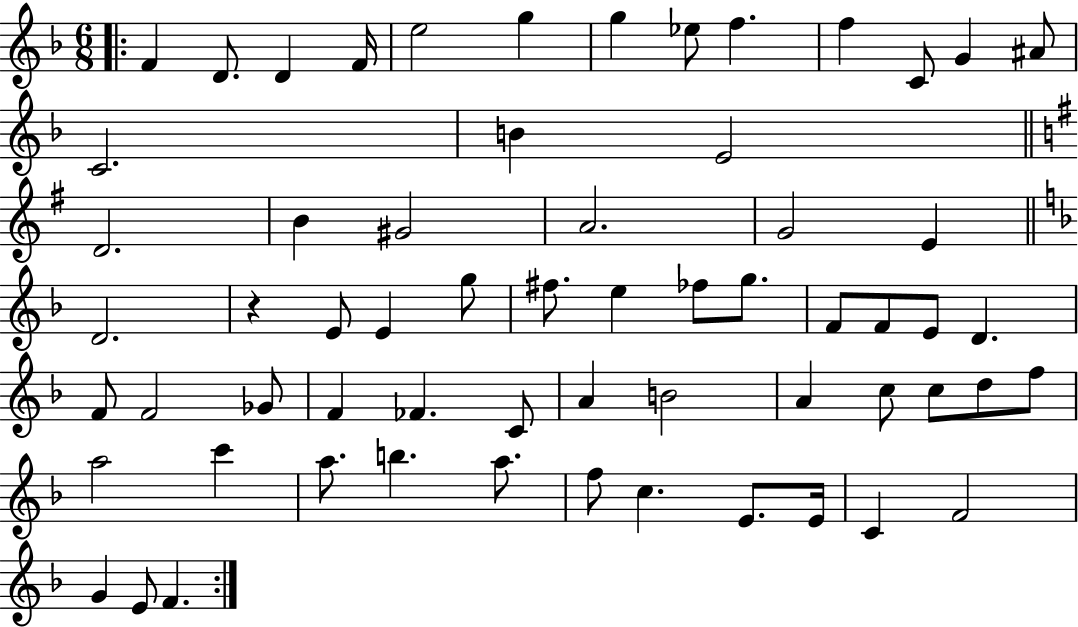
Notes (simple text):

F4/q D4/e. D4/q F4/s E5/h G5/q G5/q Eb5/e F5/q. F5/q C4/e G4/q A#4/e C4/h. B4/q E4/h D4/h. B4/q G#4/h A4/h. G4/h E4/q D4/h. R/q E4/e E4/q G5/e F#5/e. E5/q Fb5/e G5/e. F4/e F4/e E4/e D4/q. F4/e F4/h Gb4/e F4/q Fb4/q. C4/e A4/q B4/h A4/q C5/e C5/e D5/e F5/e A5/h C6/q A5/e. B5/q. A5/e. F5/e C5/q. E4/e. E4/s C4/q F4/h G4/q E4/e F4/q.